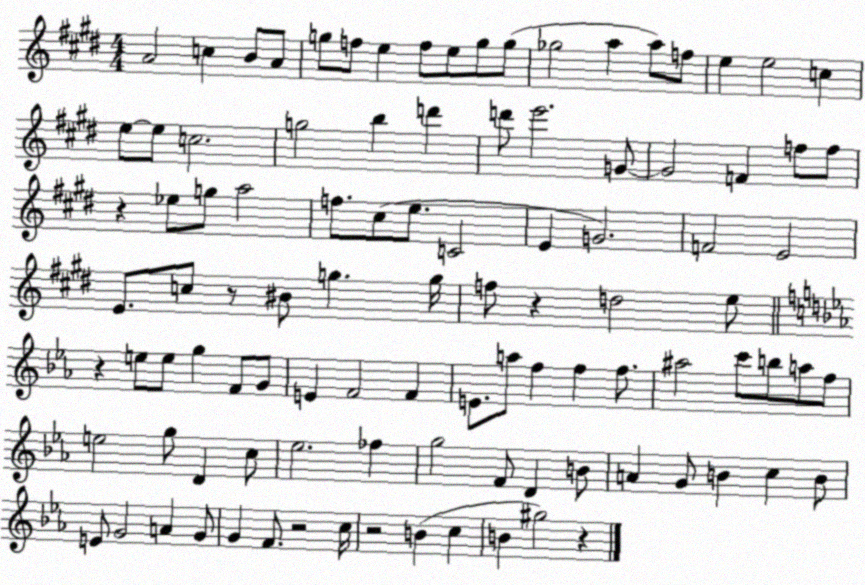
X:1
T:
M:4/4
L:1/8
K:E
A4 =c2 B A | =g =f e2 =f e =g (=g | _g4 a2 a) =f | e2 e4 =c2 |
e- e =c6 | =g4 b2 =d'2 | =d' e'6 =G- | =G4 =F2 =f =f |
z2 _e =g a4 | =f3/2 (c e3/2 =C4 | E2 =G6) | =F4 E4 |
E3/2 =c z ^B =g3 =g/2 | =f z2 =d4 e ||
K:Eb
z2 =e =e g2 F G | =E2 F4 F2 | =E3/2 =a f2 f2 f3/2 | ^a4 c' =b =a f |
=e4 g D2 c | e6 _f2 | g4 F D2 =B | =A2 G =B2 c2 =B |
=E G4 =A2 G | G2 F3/2 z4 c/2 | z4 (=B2 c2 | =B2 ^g4) z2 |]